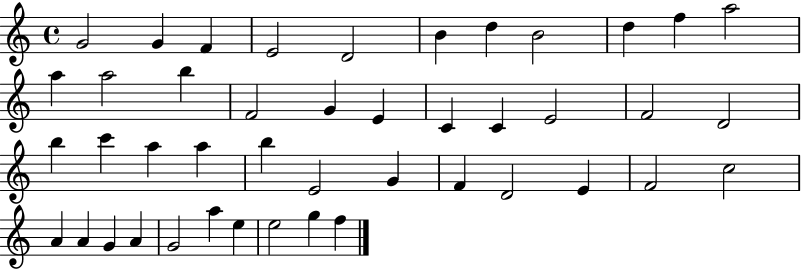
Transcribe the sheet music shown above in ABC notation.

X:1
T:
M:C
L:1/8
K:C
G4 G2 F2 | E4 D4 | B2 d2 B4 | d2 f2 a4 |
a2 a4 b2 | F4 G2 E2 | C2 C2 E4 | F4 D4 |
b2 c'2 a2 a2 | b2 E4 G2 | F2 D4 E2 | F4 c4 |
A2 A2 G2 A2 | G4 a2 e2 | e4 g2 f2 |]